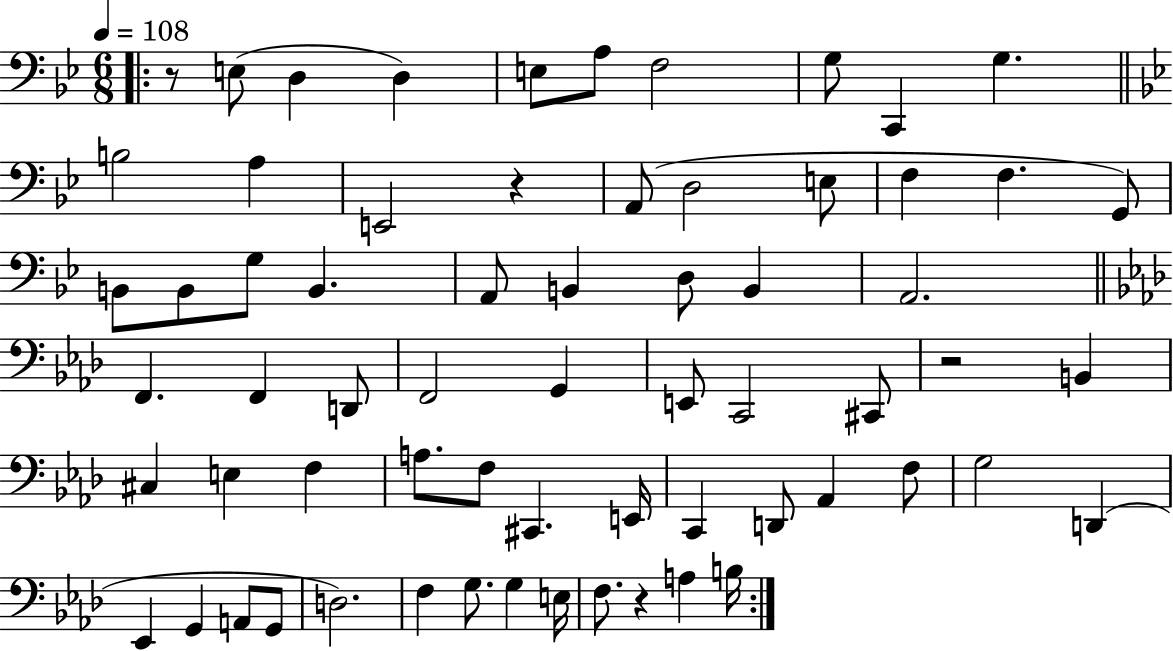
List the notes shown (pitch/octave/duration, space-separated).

R/e E3/e D3/q D3/q E3/e A3/e F3/h G3/e C2/q G3/q. B3/h A3/q E2/h R/q A2/e D3/h E3/e F3/q F3/q. G2/e B2/e B2/e G3/e B2/q. A2/e B2/q D3/e B2/q A2/h. F2/q. F2/q D2/e F2/h G2/q E2/e C2/h C#2/e R/h B2/q C#3/q E3/q F3/q A3/e. F3/e C#2/q. E2/s C2/q D2/e Ab2/q F3/e G3/h D2/q Eb2/q G2/q A2/e G2/e D3/h. F3/q G3/e. G3/q E3/s F3/e. R/q A3/q B3/s